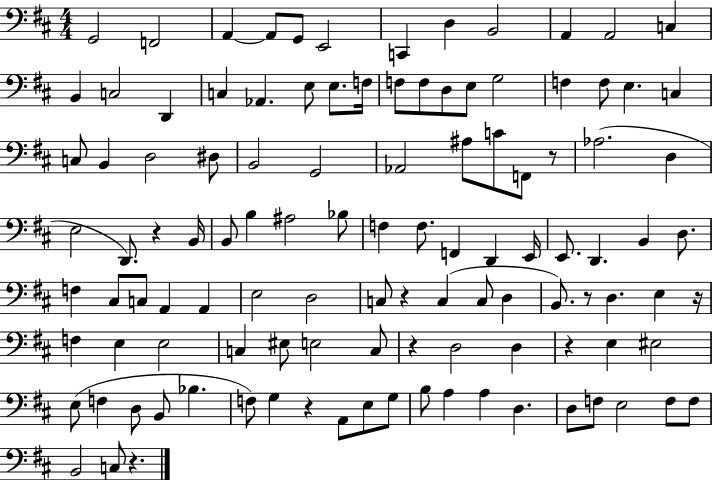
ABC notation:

X:1
T:
M:4/4
L:1/8
K:D clef=bass
G,,4 =F,,4 | A,,2- A,, G,, E,,4 | =C,,2 D,2 B,,4 | A,,2 A,,4 =C,2 |
B,,2 =C,4 D,,2 | =C,2 _A,,3 E, E,3/2 =F,/2 | =F, =F, D, E, G,4 | =F,2 =F, E,3 =C,2 |
=C, B,,2 D,4 ^D, | B,,4 G,,4 | _A,,4 ^A, =C =F,, z | (_A,6 D,2 |
E,4 D,,3/2) z2 B,,/2 | B,, B,2 ^A,4 _B, | =F,2 =F,3/2 =F,,2 D,,2 E,,/2 | E,,3/2 D,,3 B,,2 D,3/2 |
=F,2 C, =C, A,,2 A,,2 | E,4 D,4 | =C, z2 (=C,2 =C, D,2 | B,,3/2) z D,3 E,2 z/2 |
=F,2 E,2 E,4 | =C,2 ^E, =E,4 =C, | z2 D,4 D,2 | z2 E,2 ^E,4 |
(E, =F,2 D, B,, _B,3 | =F,) G,2 z2 A,, E, G, | B, A,2 A,2 D,3 | D, =F, E,4 =F, =F, |
B,,4 =C, z3 |]